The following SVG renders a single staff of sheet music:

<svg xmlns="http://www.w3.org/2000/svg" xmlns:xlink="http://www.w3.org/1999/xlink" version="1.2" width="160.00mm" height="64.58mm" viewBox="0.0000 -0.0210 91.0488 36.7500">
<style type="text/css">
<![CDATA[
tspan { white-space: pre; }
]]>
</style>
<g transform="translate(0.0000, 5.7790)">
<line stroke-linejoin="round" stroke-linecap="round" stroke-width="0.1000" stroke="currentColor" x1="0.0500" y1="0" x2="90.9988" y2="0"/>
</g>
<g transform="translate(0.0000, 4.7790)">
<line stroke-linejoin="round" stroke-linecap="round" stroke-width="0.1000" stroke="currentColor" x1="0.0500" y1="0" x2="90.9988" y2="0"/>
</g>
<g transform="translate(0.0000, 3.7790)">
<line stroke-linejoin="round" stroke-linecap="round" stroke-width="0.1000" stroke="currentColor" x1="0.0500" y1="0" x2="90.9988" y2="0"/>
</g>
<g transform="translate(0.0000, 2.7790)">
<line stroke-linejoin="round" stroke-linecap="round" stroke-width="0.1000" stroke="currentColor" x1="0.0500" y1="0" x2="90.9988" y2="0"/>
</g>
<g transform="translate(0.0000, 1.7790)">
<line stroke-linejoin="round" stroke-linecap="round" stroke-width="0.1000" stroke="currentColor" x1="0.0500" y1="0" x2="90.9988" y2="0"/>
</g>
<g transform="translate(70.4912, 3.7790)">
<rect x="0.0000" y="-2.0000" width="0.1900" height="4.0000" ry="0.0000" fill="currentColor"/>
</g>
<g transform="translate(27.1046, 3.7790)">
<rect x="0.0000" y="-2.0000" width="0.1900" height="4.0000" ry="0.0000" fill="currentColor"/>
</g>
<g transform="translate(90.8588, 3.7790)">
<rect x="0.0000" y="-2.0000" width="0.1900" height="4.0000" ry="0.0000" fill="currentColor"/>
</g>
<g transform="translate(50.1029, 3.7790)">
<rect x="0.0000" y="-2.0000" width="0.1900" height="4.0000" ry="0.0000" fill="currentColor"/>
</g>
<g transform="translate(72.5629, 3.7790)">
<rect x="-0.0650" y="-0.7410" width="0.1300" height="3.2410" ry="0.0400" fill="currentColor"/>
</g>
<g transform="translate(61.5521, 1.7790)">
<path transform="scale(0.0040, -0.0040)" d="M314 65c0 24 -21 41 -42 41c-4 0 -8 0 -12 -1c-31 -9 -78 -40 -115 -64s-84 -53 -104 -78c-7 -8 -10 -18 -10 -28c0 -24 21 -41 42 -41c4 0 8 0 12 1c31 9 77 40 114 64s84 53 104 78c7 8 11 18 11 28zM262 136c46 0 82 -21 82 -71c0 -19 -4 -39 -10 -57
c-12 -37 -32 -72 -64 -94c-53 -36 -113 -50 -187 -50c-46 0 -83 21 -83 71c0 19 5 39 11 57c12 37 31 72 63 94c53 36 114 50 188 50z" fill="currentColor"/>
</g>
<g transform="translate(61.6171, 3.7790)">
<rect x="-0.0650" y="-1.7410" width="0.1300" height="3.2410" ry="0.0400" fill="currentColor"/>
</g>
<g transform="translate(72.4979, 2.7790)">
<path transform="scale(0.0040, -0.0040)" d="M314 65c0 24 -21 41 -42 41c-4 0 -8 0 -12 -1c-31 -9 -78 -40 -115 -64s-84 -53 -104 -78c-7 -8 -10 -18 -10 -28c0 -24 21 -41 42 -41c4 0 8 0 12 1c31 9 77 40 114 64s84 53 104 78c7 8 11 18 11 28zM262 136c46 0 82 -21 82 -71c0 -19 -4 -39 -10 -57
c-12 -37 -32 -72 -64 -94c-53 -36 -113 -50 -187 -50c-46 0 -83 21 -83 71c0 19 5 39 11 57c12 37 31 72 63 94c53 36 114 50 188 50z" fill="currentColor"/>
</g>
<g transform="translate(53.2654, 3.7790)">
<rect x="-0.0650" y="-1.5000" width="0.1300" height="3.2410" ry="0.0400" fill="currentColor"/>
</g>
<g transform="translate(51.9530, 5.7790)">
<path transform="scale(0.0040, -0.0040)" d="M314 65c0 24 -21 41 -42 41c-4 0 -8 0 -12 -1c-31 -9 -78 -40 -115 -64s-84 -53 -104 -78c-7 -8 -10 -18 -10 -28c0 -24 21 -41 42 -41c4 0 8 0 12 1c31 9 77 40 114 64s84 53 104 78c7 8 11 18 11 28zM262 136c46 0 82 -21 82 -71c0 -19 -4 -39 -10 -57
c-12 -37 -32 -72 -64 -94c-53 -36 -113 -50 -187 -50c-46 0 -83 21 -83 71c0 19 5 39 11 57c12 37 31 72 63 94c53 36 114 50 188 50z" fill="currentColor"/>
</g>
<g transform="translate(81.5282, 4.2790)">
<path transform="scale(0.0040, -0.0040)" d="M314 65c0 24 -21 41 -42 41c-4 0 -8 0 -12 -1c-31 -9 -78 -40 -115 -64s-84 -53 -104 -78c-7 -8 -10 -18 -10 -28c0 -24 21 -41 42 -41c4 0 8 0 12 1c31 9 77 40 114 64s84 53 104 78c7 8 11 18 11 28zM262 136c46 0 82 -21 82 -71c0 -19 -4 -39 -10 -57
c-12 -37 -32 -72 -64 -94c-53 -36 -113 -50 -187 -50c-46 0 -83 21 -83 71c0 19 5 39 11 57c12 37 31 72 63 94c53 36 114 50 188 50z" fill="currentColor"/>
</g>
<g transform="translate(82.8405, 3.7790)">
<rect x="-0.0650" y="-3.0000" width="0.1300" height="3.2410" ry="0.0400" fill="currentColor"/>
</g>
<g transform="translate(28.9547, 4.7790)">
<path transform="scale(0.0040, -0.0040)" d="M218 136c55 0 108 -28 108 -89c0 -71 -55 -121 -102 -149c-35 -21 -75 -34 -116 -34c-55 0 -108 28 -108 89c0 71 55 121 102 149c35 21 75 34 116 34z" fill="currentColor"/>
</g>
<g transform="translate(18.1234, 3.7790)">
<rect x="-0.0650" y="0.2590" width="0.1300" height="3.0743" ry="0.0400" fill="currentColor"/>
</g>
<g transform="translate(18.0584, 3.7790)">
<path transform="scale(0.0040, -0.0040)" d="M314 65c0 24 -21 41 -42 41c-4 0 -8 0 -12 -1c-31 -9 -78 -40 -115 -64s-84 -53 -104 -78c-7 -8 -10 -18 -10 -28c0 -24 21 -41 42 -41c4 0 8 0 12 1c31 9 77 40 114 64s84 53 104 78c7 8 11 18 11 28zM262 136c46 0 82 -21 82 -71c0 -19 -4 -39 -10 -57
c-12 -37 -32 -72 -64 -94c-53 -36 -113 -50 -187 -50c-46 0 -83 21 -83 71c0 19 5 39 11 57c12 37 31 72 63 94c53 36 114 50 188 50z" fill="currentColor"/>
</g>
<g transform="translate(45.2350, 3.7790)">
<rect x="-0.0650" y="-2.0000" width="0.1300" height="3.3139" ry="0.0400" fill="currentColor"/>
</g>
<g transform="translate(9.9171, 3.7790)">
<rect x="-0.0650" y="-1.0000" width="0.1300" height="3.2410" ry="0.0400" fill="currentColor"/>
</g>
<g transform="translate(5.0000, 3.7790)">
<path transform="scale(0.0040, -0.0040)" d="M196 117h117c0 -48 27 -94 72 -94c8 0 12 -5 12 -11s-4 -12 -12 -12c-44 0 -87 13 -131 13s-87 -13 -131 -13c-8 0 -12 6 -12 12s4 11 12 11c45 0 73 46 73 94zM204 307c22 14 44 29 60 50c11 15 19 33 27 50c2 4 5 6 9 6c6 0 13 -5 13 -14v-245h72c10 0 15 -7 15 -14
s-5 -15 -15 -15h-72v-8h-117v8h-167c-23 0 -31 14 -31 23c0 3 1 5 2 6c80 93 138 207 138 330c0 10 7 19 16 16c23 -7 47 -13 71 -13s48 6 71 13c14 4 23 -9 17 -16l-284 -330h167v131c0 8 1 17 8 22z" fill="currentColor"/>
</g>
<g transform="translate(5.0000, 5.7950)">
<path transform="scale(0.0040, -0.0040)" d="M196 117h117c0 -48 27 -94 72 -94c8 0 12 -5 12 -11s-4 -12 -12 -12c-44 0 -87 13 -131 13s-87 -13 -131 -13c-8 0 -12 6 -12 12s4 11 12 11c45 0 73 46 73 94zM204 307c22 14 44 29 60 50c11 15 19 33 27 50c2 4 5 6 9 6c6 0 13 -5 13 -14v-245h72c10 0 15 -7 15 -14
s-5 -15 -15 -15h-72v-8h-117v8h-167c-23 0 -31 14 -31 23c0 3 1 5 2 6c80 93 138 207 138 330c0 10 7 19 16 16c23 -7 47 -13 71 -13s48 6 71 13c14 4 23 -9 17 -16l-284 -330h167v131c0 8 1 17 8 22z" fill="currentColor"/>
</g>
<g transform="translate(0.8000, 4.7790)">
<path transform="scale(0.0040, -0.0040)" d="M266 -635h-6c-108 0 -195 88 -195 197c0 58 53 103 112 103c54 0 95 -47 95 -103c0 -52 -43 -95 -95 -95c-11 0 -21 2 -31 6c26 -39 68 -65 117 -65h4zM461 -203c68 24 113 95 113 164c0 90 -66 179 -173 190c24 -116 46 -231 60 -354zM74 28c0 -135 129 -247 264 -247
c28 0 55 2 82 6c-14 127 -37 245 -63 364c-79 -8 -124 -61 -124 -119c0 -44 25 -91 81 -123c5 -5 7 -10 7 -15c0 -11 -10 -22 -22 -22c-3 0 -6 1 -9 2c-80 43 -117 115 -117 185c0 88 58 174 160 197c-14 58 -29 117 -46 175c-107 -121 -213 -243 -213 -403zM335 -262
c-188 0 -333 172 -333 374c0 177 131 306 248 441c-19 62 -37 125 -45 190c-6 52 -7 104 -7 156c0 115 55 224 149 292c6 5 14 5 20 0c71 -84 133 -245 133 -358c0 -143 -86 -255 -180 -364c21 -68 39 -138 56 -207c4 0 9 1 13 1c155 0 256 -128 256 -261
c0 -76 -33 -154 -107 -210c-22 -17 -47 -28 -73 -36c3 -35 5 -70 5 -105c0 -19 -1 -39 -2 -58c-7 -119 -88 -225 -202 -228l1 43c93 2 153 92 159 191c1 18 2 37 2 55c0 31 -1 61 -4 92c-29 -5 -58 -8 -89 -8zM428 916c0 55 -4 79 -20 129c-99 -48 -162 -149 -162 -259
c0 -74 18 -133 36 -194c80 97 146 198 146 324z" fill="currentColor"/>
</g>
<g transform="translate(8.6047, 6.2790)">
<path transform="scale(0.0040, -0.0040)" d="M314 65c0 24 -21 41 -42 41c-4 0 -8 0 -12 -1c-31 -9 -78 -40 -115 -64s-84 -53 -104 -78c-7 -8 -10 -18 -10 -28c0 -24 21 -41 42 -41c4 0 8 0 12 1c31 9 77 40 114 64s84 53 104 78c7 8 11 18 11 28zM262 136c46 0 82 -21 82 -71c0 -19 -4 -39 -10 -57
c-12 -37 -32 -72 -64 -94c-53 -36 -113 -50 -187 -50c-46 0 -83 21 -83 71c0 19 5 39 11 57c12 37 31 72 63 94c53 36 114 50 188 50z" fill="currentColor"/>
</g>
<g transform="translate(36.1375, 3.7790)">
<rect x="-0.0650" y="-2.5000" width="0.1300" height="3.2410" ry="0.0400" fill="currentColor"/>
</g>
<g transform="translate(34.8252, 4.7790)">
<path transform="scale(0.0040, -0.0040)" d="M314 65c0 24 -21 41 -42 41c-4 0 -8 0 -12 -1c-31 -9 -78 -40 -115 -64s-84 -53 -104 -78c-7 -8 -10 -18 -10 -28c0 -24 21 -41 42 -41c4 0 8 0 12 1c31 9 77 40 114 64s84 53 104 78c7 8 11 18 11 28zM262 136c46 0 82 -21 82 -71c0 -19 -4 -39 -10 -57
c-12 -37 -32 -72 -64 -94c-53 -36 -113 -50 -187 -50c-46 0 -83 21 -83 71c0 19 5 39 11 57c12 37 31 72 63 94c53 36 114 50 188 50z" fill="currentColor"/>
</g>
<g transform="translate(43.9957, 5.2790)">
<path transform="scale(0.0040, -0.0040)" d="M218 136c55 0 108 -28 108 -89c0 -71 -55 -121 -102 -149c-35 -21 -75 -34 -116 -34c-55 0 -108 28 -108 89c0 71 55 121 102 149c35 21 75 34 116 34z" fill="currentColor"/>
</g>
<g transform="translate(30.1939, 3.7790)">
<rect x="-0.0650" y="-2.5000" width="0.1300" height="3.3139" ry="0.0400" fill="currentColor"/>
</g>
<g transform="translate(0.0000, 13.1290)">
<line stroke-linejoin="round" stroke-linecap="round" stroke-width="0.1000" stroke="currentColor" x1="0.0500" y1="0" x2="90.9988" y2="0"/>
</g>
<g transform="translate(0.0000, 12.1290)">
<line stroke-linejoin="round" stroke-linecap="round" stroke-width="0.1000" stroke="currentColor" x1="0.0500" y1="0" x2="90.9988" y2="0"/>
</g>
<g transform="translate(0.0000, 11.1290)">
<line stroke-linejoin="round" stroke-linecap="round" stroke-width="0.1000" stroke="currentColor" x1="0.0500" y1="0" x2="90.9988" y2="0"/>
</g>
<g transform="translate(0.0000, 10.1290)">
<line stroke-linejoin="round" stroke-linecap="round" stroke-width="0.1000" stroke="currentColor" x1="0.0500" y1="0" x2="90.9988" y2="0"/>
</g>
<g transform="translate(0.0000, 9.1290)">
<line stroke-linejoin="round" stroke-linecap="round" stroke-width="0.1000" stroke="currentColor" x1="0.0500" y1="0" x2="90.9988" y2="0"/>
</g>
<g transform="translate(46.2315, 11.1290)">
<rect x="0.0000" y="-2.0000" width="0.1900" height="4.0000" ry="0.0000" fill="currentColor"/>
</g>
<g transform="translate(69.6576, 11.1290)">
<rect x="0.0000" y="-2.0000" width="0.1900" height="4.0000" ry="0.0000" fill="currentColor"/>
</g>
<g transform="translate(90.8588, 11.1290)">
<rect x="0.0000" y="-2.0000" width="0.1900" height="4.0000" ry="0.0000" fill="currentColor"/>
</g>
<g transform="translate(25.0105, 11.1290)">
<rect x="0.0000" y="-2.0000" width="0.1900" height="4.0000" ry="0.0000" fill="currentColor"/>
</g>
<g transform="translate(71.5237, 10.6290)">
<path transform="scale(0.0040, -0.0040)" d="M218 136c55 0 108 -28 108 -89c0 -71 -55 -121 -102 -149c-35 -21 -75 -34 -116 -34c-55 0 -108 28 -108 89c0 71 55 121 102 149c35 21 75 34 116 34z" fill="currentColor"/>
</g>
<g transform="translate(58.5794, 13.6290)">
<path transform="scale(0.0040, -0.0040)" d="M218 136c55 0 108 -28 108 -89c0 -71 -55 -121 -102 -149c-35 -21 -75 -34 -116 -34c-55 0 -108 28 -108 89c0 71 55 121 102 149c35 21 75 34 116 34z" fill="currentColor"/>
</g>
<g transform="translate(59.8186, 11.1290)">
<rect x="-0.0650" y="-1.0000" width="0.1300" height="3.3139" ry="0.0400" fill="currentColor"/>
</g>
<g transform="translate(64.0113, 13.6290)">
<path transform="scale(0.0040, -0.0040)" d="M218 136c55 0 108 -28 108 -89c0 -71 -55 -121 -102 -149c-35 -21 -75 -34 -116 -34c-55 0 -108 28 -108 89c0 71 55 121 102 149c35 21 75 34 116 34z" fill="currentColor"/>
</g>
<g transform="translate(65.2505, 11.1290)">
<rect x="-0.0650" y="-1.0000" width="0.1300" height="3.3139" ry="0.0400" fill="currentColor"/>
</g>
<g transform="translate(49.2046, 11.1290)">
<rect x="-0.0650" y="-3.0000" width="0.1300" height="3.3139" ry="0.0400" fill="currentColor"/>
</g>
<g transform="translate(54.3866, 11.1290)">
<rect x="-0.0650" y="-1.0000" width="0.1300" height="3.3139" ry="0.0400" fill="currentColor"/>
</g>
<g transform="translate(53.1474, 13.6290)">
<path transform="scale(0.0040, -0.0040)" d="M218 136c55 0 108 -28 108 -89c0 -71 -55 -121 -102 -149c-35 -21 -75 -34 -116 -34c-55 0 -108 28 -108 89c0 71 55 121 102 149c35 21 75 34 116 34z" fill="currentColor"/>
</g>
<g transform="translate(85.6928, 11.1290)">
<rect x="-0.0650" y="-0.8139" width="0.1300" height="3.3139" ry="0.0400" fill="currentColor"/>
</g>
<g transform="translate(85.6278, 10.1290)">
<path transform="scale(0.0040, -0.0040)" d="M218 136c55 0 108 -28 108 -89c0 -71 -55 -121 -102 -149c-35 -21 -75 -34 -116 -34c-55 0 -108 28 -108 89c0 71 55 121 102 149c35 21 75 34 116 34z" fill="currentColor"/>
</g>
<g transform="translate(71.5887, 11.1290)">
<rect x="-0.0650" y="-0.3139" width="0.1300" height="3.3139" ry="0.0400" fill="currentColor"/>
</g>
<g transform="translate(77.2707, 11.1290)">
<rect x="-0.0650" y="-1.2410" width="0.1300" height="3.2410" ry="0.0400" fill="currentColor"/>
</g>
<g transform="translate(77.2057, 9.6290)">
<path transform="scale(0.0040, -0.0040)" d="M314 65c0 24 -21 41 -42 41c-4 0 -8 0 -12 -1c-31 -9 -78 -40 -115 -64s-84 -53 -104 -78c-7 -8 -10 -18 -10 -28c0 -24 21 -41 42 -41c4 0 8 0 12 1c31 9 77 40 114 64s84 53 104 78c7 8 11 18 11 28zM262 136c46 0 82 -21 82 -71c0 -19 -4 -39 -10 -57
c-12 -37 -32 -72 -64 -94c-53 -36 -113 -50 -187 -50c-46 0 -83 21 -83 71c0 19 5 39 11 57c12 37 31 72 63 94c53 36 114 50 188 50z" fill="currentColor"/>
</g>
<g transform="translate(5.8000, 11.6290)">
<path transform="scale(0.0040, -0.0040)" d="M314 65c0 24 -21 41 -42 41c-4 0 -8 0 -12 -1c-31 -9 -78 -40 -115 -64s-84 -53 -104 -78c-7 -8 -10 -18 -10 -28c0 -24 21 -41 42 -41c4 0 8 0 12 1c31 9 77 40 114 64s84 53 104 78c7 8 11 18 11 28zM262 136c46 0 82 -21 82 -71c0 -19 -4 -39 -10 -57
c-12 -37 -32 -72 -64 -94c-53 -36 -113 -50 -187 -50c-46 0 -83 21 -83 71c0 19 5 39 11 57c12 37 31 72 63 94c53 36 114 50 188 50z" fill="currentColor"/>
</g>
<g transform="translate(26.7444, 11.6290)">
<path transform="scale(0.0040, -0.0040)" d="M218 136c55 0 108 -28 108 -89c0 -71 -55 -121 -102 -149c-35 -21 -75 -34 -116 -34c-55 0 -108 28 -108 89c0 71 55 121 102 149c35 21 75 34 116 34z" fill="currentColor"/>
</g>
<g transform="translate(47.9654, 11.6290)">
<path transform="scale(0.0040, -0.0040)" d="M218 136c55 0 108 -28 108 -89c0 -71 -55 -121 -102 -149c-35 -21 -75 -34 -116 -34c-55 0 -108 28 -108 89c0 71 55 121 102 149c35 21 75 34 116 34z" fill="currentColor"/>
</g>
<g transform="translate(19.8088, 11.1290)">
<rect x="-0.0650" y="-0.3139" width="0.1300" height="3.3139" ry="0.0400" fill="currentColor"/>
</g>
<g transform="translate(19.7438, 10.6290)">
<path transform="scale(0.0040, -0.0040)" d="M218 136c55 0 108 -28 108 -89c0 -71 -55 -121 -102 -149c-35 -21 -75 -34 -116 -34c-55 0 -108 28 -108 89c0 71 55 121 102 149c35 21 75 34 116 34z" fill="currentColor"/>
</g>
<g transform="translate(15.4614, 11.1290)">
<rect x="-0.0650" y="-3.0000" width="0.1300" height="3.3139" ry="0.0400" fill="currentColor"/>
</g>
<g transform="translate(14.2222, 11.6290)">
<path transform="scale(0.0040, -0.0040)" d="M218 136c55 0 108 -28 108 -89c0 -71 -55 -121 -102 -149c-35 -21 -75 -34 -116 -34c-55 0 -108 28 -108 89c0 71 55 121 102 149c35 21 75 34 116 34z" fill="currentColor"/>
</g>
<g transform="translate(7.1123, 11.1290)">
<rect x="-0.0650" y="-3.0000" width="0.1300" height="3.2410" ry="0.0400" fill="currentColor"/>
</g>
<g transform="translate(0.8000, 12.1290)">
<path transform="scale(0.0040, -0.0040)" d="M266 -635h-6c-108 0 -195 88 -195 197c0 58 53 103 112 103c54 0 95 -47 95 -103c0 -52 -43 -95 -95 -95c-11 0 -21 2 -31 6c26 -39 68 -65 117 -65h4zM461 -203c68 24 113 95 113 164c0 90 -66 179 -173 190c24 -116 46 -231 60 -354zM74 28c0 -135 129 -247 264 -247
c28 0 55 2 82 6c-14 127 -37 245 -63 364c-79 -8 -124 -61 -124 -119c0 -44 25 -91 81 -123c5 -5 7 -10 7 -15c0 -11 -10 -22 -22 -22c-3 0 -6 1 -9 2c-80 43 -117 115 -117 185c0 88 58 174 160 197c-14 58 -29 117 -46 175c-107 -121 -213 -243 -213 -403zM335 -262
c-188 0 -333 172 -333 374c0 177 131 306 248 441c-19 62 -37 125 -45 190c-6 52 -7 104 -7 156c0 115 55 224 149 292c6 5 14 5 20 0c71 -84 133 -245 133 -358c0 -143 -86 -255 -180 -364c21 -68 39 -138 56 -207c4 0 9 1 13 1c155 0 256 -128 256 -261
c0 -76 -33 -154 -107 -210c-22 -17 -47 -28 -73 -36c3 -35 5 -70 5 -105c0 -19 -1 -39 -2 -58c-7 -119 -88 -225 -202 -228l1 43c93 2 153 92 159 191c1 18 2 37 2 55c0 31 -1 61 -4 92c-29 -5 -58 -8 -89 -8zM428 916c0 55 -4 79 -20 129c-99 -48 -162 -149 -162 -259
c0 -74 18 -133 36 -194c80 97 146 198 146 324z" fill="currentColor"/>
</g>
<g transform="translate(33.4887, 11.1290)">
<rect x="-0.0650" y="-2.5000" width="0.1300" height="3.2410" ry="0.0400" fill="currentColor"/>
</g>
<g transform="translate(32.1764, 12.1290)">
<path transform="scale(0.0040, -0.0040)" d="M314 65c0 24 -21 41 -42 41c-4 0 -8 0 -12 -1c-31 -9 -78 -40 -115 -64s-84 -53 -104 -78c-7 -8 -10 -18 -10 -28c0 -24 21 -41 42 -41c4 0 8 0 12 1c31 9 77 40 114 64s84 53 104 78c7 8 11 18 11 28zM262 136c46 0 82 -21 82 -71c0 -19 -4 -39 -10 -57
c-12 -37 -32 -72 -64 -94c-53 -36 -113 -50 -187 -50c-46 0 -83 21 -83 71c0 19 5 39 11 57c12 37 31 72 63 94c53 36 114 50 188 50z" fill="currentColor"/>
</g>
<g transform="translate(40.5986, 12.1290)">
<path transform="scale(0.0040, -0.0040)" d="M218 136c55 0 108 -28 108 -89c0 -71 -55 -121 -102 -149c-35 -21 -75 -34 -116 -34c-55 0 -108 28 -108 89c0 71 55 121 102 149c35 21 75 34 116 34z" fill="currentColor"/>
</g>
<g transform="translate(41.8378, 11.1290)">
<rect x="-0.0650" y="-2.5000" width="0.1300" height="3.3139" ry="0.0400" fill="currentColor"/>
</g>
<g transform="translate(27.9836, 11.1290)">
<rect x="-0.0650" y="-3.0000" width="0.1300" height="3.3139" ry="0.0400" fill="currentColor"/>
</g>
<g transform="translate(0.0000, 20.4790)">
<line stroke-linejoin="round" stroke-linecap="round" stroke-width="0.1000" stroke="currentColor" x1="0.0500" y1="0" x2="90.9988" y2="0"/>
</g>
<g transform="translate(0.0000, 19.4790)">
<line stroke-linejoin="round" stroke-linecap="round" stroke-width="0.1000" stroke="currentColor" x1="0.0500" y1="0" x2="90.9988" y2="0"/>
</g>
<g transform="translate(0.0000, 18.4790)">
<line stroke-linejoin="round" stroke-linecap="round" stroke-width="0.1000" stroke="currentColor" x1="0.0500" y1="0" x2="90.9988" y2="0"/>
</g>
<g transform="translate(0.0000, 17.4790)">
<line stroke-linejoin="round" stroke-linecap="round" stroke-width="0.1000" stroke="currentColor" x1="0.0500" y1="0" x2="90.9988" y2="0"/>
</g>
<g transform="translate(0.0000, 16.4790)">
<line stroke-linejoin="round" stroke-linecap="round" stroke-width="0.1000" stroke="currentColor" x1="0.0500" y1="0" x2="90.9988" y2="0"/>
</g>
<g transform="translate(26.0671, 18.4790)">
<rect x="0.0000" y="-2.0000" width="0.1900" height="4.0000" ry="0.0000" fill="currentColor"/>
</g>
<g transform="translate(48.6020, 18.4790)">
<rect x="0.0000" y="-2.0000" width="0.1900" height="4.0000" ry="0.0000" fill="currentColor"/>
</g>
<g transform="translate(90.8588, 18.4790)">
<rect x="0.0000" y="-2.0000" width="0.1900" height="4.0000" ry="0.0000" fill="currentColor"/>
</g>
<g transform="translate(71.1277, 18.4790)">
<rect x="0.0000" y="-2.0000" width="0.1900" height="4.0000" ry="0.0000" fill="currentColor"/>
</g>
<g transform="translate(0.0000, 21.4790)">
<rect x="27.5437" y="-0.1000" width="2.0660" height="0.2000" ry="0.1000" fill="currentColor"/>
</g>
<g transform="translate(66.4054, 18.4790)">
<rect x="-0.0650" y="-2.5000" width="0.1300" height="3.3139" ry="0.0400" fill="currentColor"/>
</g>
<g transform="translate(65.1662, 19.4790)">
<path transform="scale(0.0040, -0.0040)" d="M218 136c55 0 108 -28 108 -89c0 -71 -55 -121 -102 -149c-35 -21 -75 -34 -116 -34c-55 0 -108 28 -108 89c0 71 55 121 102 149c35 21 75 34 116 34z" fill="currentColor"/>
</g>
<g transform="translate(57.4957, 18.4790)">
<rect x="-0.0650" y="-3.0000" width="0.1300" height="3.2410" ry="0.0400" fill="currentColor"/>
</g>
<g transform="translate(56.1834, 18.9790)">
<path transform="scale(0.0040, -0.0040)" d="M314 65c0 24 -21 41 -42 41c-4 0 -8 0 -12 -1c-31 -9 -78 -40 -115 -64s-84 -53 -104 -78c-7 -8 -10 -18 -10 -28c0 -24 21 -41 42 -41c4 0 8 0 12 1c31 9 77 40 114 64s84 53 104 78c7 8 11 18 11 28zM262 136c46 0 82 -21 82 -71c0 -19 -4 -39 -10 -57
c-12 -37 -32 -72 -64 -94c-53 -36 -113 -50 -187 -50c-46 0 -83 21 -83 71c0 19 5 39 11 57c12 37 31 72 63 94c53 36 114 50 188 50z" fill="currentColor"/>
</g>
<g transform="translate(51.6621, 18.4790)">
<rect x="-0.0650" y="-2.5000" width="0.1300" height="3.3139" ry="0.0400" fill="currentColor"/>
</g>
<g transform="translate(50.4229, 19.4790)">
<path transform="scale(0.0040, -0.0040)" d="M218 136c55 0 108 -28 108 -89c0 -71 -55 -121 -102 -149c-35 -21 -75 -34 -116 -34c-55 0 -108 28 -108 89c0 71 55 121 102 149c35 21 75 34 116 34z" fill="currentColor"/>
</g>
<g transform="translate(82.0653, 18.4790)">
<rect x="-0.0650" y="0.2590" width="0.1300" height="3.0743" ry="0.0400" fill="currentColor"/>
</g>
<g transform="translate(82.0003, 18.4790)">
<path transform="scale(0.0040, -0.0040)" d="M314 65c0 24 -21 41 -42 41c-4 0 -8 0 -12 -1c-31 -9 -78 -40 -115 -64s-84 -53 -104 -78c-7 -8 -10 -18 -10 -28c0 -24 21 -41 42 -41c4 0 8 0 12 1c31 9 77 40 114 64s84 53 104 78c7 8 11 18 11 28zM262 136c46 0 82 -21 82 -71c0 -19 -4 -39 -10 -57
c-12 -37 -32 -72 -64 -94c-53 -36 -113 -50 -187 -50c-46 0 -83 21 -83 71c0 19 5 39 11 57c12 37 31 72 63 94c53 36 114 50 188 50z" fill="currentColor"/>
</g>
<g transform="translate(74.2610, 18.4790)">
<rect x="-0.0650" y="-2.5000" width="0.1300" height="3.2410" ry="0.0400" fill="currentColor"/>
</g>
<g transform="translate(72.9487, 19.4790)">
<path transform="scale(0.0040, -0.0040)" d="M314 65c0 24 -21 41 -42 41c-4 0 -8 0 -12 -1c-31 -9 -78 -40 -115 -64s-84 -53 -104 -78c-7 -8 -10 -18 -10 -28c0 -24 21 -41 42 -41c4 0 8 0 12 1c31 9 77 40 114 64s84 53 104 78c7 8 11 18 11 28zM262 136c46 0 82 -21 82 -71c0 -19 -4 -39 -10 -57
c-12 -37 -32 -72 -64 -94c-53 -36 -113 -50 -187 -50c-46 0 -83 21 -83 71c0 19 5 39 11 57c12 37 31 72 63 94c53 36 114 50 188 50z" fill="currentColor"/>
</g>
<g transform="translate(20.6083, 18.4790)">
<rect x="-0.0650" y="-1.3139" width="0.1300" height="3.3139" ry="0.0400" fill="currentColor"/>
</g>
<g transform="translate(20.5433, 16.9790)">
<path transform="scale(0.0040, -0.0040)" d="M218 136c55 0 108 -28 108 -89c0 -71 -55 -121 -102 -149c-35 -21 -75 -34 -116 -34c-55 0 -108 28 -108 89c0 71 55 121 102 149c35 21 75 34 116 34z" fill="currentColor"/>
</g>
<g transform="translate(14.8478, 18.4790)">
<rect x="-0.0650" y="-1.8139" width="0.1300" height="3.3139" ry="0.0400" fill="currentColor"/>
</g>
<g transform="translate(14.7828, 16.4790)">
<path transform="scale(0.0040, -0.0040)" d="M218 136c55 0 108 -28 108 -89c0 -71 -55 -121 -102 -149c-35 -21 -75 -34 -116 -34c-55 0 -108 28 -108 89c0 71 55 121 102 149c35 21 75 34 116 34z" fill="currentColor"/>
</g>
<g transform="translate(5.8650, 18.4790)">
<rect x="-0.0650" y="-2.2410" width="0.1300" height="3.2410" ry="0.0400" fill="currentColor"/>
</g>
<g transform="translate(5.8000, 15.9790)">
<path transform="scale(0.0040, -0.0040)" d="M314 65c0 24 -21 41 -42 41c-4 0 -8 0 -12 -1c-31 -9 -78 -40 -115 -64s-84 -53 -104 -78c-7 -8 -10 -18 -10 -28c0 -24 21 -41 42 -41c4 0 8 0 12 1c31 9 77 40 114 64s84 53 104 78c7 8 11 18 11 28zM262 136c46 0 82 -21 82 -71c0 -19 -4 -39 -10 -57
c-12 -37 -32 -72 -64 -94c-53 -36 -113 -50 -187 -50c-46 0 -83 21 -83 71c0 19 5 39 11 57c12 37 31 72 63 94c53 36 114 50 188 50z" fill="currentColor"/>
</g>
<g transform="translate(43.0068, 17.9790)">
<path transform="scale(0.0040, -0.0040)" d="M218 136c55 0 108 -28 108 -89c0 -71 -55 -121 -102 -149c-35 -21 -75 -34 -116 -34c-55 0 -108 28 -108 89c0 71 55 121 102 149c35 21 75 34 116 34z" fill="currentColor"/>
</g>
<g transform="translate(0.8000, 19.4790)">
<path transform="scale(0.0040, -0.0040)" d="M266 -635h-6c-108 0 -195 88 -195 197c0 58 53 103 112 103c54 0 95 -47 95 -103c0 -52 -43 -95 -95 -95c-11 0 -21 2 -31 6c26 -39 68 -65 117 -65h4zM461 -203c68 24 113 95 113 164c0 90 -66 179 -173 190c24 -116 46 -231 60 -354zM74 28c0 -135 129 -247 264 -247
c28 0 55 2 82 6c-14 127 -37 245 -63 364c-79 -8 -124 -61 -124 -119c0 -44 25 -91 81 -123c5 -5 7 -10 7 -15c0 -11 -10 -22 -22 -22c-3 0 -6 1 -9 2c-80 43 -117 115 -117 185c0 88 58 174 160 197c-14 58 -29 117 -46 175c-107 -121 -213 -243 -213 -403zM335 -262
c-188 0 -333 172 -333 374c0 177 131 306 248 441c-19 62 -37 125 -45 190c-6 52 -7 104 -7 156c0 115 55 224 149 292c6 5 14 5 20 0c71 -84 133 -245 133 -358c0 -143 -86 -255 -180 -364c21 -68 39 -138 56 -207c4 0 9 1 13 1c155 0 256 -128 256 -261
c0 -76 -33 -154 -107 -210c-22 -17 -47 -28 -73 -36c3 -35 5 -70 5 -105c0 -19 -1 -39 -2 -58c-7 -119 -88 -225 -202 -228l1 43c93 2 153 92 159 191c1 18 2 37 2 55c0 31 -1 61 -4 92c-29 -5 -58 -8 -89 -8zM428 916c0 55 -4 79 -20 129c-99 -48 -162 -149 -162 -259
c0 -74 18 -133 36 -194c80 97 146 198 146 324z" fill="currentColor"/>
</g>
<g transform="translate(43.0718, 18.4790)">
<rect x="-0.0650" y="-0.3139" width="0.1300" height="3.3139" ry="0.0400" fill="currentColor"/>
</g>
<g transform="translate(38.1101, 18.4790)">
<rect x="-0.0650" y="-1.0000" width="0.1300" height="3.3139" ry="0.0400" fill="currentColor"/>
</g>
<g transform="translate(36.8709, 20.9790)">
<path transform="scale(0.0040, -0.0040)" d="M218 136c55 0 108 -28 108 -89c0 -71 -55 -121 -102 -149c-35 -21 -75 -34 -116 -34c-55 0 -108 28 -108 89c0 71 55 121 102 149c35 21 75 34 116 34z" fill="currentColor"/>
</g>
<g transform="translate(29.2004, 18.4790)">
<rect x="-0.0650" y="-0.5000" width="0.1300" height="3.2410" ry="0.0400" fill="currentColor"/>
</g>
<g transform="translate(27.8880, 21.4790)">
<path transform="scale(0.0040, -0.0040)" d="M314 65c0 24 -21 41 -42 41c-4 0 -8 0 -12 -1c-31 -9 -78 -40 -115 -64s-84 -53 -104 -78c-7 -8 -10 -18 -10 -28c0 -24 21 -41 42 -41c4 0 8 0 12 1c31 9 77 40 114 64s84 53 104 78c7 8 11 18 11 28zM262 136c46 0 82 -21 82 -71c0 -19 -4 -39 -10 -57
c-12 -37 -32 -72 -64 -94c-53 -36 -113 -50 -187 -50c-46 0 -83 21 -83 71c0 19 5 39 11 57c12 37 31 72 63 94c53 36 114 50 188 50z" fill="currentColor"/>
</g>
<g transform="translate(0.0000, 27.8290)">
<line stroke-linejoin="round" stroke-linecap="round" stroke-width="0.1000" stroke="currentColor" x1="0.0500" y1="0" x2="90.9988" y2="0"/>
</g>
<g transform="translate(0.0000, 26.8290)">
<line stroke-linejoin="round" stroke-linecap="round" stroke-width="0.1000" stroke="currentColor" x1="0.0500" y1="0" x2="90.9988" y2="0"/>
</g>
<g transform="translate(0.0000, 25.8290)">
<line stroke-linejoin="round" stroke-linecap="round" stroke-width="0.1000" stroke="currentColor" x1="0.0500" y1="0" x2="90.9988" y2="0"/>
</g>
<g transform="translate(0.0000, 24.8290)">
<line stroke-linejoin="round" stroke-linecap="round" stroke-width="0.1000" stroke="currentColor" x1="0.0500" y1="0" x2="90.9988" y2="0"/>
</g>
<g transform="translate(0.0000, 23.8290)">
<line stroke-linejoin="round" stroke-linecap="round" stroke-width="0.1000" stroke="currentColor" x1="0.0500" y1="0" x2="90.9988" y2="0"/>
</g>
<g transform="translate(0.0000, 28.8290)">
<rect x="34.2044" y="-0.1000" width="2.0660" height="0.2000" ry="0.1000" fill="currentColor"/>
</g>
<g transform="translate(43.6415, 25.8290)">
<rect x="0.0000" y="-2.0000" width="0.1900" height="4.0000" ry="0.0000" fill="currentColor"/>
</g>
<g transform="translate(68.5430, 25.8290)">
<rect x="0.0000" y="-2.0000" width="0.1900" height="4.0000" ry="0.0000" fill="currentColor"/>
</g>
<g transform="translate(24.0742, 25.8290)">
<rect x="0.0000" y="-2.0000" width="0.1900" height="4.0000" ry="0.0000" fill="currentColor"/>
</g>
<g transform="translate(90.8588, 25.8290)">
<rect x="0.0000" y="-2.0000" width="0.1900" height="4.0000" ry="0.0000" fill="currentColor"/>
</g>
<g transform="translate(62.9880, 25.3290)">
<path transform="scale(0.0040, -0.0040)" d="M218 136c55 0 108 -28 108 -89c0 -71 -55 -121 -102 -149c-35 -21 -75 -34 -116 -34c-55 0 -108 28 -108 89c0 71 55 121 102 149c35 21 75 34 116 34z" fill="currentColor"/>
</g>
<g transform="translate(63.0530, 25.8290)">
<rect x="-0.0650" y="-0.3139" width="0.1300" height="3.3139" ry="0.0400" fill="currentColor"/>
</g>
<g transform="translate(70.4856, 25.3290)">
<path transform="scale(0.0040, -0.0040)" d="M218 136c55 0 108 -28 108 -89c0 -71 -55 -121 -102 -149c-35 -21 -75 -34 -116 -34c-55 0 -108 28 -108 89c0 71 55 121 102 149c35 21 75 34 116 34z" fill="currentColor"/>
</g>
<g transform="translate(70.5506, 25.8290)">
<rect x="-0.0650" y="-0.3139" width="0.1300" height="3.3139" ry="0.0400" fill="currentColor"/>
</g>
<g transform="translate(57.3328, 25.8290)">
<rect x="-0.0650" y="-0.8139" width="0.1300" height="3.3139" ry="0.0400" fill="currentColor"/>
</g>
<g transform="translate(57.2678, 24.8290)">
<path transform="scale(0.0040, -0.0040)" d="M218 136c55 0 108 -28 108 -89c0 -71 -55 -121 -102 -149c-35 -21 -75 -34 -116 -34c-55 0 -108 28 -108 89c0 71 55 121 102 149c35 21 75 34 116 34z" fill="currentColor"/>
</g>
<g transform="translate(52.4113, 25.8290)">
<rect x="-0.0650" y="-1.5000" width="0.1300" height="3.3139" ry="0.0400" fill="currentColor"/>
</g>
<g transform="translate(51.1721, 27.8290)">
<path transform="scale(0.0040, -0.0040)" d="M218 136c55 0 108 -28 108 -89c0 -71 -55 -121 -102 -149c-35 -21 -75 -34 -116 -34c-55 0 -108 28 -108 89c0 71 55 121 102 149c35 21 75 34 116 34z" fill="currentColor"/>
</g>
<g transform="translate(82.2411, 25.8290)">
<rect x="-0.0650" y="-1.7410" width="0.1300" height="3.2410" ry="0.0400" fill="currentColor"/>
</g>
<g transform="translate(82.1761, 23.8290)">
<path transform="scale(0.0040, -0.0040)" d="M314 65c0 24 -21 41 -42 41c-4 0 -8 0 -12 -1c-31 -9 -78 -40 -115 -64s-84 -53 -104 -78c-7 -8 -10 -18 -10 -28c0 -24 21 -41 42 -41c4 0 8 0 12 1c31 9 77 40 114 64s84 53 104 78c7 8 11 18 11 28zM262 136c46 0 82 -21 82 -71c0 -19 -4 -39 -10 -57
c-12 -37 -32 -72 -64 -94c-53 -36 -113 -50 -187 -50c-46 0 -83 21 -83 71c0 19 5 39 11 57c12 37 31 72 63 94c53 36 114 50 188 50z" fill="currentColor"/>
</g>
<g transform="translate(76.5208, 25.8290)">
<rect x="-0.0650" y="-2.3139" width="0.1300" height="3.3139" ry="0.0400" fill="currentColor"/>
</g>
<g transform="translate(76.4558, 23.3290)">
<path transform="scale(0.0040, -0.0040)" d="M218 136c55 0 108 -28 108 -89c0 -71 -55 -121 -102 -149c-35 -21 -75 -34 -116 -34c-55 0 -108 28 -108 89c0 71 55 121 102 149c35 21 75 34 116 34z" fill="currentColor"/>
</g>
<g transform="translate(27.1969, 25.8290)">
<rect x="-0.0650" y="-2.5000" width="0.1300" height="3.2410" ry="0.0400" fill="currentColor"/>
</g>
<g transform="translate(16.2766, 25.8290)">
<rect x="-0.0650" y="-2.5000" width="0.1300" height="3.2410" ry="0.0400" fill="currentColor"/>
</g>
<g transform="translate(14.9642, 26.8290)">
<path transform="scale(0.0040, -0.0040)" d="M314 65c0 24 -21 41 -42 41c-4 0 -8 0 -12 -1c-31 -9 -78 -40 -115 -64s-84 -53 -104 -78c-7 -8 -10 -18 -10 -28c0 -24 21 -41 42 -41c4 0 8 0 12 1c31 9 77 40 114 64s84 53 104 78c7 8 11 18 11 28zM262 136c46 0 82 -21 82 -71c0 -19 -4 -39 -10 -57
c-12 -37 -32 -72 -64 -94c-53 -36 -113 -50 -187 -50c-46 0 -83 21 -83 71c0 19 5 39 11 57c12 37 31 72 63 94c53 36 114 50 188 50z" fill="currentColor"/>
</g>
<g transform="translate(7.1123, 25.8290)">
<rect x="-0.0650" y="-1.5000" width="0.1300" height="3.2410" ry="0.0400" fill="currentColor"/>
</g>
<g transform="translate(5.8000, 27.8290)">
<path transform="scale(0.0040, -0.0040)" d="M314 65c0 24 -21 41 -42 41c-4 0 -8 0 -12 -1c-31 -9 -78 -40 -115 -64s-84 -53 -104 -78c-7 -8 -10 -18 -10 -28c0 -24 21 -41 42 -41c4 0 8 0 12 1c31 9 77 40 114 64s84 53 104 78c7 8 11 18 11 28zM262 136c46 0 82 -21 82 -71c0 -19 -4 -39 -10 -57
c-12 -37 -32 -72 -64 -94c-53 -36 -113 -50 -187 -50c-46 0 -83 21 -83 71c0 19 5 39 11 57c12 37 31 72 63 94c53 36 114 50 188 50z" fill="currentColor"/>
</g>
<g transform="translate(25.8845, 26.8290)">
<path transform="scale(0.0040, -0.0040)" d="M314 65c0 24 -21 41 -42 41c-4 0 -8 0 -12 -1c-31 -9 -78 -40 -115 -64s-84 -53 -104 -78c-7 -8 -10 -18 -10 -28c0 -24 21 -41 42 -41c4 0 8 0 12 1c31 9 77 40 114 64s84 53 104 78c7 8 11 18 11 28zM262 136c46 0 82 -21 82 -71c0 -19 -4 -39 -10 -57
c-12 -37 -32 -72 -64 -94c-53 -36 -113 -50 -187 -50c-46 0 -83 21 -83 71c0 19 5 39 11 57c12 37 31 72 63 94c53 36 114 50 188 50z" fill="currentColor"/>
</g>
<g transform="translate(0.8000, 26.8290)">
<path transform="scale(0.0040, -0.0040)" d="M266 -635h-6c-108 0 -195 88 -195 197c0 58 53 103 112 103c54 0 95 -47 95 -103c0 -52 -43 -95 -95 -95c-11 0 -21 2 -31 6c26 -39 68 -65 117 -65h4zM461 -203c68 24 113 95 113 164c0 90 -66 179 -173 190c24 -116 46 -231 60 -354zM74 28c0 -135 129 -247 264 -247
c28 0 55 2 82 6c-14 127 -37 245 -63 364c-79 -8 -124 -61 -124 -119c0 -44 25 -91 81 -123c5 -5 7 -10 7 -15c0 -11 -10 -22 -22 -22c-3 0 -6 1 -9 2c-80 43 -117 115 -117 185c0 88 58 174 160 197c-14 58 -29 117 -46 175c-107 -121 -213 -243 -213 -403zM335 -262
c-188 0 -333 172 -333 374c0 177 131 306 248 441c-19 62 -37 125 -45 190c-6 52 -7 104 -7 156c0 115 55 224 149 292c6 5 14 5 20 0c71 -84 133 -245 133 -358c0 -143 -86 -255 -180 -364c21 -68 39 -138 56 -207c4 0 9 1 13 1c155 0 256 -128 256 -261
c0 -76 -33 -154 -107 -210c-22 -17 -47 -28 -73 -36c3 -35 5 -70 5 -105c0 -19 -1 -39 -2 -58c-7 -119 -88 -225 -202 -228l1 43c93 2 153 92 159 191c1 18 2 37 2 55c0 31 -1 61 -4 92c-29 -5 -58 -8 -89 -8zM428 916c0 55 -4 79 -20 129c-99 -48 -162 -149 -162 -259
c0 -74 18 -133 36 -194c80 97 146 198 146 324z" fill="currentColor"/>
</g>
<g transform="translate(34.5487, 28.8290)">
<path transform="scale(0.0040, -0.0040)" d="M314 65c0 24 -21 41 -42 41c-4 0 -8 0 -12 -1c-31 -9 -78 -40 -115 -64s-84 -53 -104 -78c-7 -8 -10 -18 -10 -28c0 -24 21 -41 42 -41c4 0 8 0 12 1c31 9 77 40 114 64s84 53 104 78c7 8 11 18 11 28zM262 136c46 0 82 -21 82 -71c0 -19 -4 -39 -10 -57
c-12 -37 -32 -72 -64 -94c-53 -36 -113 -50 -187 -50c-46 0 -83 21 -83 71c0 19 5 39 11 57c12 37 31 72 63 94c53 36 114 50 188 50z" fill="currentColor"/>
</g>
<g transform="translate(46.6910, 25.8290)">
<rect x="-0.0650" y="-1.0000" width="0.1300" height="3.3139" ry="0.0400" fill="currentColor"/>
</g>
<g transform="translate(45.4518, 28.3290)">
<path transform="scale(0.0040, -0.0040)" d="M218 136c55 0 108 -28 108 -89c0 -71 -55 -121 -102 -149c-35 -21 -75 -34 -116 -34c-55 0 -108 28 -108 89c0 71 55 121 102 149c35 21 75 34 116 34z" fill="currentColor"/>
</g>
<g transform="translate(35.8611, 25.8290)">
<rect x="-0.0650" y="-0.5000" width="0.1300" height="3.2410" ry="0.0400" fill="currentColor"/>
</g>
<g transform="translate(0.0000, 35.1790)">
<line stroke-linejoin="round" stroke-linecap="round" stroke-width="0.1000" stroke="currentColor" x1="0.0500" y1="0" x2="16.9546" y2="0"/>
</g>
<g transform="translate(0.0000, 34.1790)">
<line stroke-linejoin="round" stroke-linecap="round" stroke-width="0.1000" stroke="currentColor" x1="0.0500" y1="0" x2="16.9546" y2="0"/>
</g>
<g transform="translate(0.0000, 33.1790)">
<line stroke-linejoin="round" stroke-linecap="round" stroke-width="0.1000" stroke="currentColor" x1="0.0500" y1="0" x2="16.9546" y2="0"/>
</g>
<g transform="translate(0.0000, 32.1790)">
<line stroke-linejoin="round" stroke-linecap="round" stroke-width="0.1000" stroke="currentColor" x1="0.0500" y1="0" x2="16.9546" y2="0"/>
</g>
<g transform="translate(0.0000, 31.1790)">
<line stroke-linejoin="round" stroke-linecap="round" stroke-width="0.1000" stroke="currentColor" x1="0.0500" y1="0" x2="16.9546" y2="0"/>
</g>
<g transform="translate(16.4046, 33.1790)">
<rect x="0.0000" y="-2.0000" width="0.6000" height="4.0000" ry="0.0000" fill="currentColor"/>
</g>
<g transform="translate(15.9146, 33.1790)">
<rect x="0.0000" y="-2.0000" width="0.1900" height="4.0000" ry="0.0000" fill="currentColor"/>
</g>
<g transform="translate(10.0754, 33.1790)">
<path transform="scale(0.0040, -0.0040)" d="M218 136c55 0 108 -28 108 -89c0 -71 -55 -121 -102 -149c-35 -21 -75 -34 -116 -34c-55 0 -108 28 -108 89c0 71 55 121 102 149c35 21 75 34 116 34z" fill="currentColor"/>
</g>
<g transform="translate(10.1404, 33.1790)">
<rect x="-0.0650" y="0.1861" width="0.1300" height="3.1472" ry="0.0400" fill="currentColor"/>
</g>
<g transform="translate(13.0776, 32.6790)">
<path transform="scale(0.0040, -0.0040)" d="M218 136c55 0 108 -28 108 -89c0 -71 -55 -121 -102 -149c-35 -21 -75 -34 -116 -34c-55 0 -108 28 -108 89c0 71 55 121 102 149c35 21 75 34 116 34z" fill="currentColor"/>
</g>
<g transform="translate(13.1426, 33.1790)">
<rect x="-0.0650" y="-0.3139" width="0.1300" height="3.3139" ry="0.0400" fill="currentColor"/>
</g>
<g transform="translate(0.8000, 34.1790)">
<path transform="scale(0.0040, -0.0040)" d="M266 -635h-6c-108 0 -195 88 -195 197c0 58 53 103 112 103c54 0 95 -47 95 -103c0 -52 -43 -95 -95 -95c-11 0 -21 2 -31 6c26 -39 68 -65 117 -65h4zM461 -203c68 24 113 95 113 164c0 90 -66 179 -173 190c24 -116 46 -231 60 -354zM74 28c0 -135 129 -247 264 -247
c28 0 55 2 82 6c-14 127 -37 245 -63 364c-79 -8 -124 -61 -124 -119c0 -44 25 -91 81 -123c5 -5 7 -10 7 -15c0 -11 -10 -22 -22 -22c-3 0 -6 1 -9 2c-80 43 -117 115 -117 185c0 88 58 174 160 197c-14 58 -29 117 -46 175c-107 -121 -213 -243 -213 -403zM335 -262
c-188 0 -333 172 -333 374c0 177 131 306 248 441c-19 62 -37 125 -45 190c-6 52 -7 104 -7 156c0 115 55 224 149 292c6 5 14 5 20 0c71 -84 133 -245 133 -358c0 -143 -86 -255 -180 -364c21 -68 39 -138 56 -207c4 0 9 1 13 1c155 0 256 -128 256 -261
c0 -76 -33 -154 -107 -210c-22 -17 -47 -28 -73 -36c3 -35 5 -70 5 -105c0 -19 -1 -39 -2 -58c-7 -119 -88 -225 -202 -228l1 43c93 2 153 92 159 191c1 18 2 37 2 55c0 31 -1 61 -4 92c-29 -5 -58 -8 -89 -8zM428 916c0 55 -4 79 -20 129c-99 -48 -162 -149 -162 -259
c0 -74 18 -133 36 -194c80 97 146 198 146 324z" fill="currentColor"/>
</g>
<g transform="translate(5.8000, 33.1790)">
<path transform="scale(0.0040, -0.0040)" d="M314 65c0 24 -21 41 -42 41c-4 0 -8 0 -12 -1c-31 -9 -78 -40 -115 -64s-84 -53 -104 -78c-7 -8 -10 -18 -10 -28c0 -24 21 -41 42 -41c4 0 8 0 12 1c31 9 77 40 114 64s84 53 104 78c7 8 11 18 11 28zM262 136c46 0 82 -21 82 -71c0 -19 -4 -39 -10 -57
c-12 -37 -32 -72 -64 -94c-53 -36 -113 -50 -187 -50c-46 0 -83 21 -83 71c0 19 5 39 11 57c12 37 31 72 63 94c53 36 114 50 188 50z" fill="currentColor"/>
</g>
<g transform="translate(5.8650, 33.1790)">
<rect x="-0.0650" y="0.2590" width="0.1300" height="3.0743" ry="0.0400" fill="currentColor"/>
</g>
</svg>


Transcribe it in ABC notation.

X:1
T:
M:4/4
L:1/8
K:C
D4 B4 | G2 G4 F2 | E4 f4 | d4 A4 |
A4 A2 c2 | A2 G4 G2 | A2 D2 D2 D2 | c2 e4 d2 |
g4 f2 e2 | C4 D2 c2 | G2 A4 G2 | G4 B4 |
E4 G4 | G4 C4 | D2 E2 d2 c2 | c2 g2 f4 |
B4 B2 c2 |]